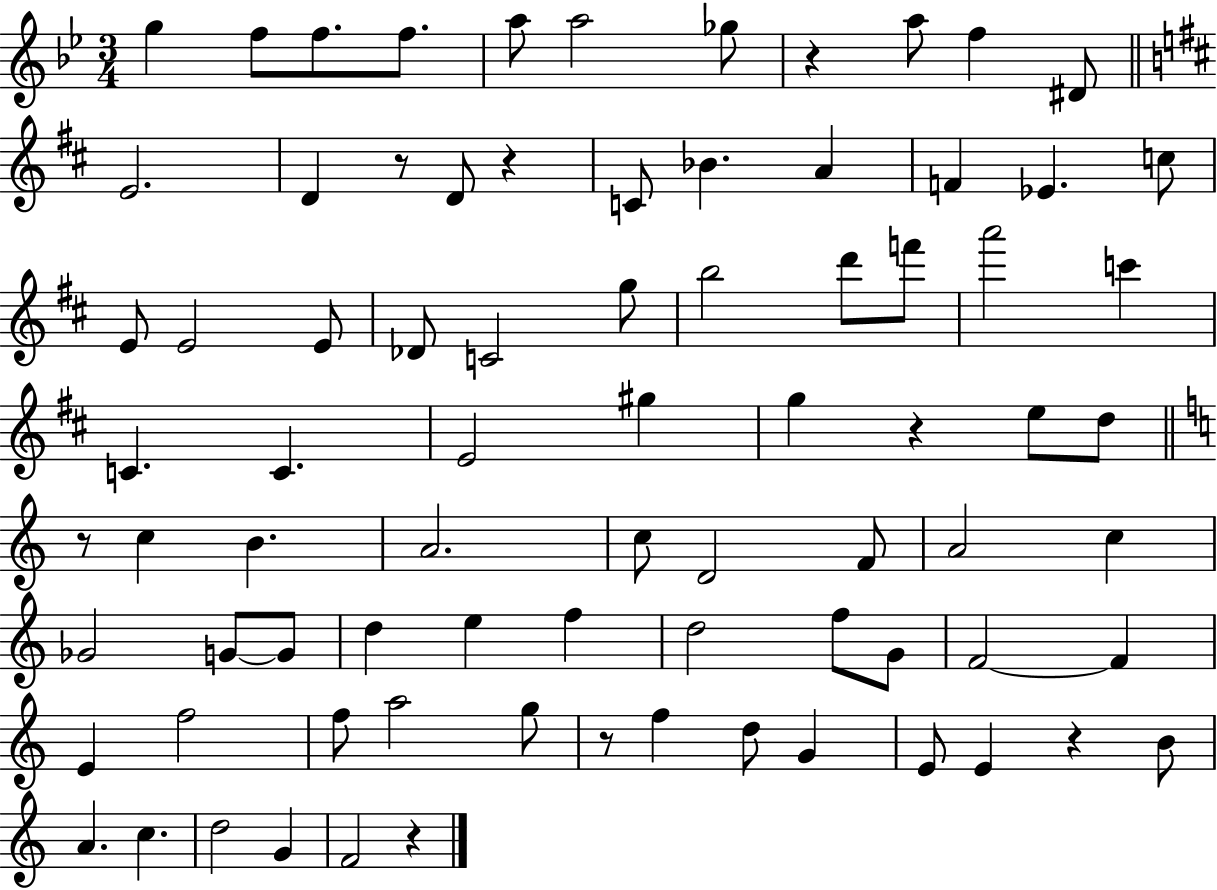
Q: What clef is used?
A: treble